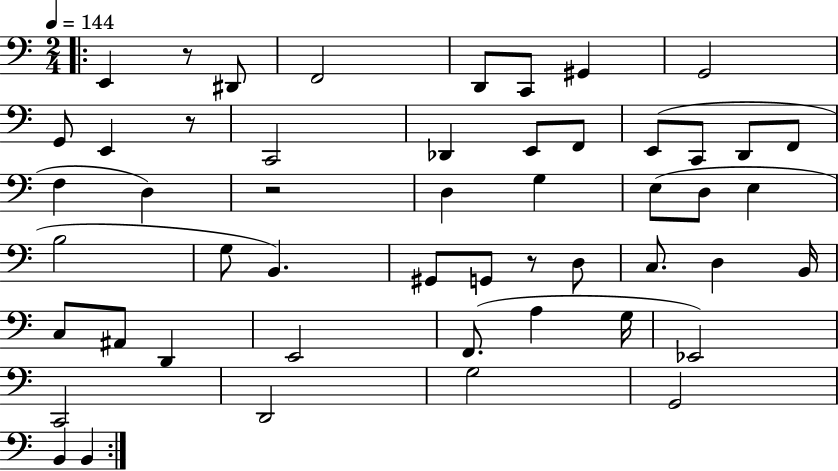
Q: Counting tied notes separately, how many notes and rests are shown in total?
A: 51